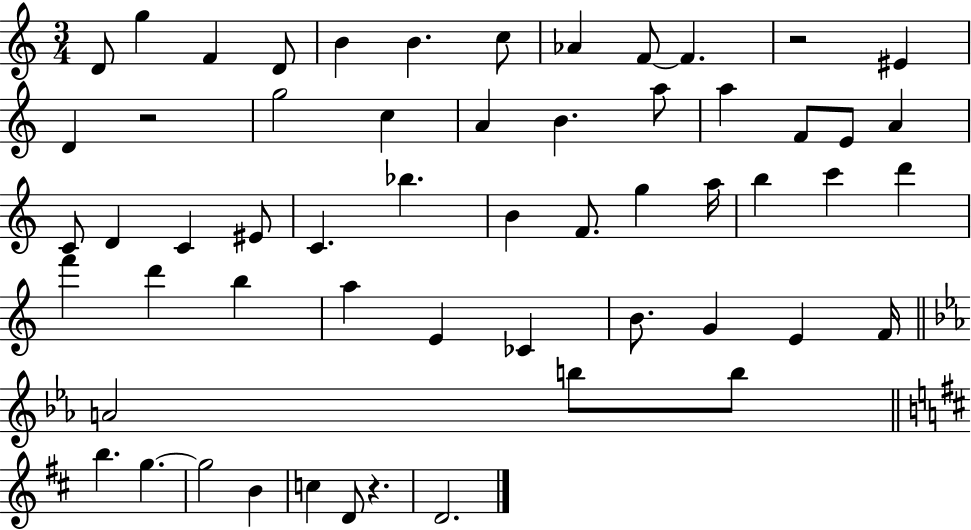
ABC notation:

X:1
T:
M:3/4
L:1/8
K:C
D g2 F2 D | B2 B3 c | _A2 F- F3 | z4 ^E2 |
D2 z4 | g4 c2 | A2 B3 a | a2 F E A2 |
C D2 C2 ^E | C3 _b3 | B2 F3/2 g2 a/2 | b2 c'2 d'2 |
f'2 d'2 b2 | a2 E2 _C2 | B3/2 G2 E2 F/2 ||
K:Cm
=A4 =b =b ||
K:D
b3 g3- | g4 B2 | =c2 D z3 | D6 |]